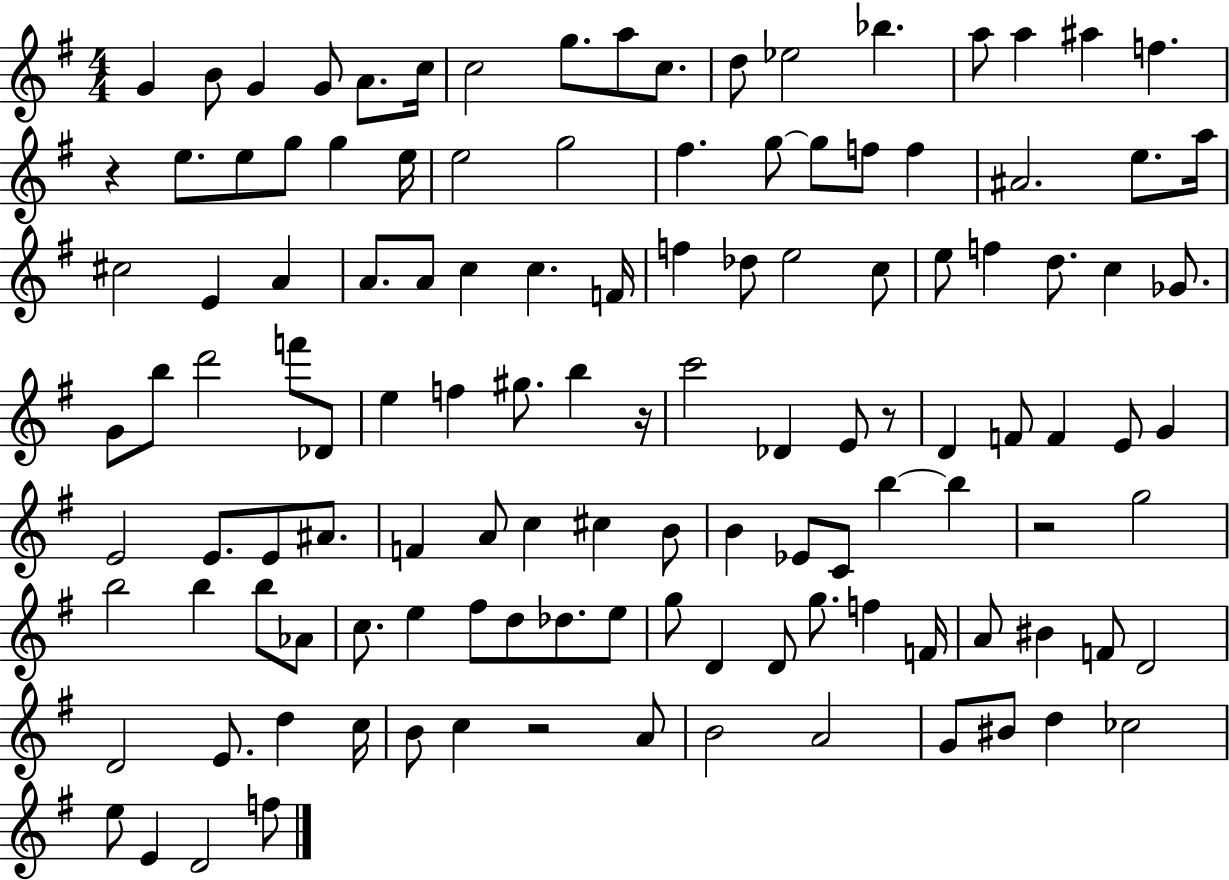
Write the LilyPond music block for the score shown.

{
  \clef treble
  \numericTimeSignature
  \time 4/4
  \key g \major
  g'4 b'8 g'4 g'8 a'8. c''16 | c''2 g''8. a''8 c''8. | d''8 ees''2 bes''4. | a''8 a''4 ais''4 f''4. | \break r4 e''8. e''8 g''8 g''4 e''16 | e''2 g''2 | fis''4. g''8~ g''8 f''8 f''4 | ais'2. e''8. a''16 | \break cis''2 e'4 a'4 | a'8. a'8 c''4 c''4. f'16 | f''4 des''8 e''2 c''8 | e''8 f''4 d''8. c''4 ges'8. | \break g'8 b''8 d'''2 f'''8 des'8 | e''4 f''4 gis''8. b''4 r16 | c'''2 des'4 e'8 r8 | d'4 f'8 f'4 e'8 g'4 | \break e'2 e'8. e'8 ais'8. | f'4 a'8 c''4 cis''4 b'8 | b'4 ees'8 c'8 b''4~ b''4 | r2 g''2 | \break b''2 b''4 b''8 aes'8 | c''8. e''4 fis''8 d''8 des''8. e''8 | g''8 d'4 d'8 g''8. f''4 f'16 | a'8 bis'4 f'8 d'2 | \break d'2 e'8. d''4 c''16 | b'8 c''4 r2 a'8 | b'2 a'2 | g'8 bis'8 d''4 ces''2 | \break e''8 e'4 d'2 f''8 | \bar "|."
}